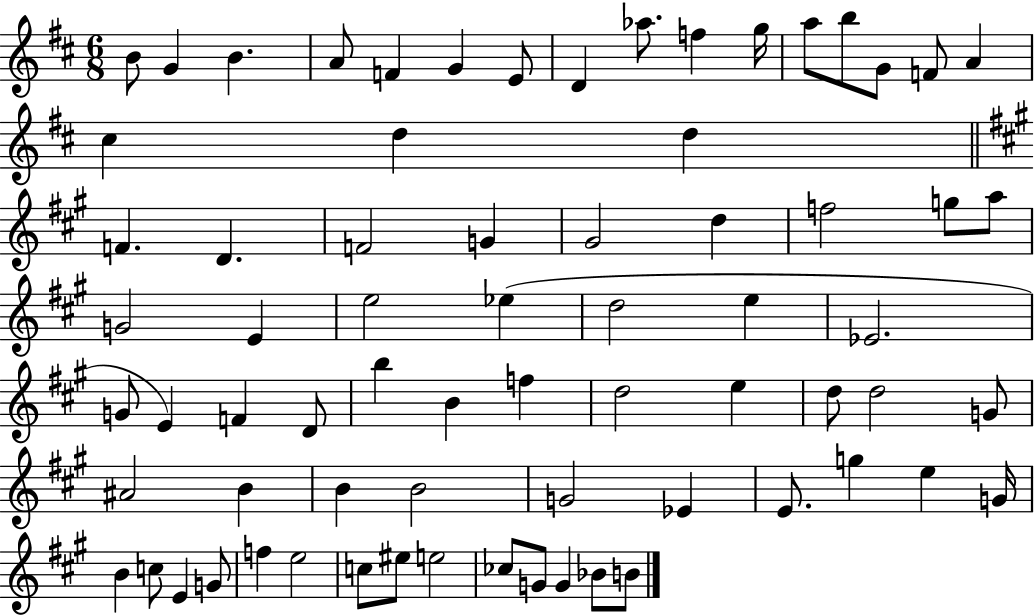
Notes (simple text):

B4/e G4/q B4/q. A4/e F4/q G4/q E4/e D4/q Ab5/e. F5/q G5/s A5/e B5/e G4/e F4/e A4/q C#5/q D5/q D5/q F4/q. D4/q. F4/h G4/q G#4/h D5/q F5/h G5/e A5/e G4/h E4/q E5/h Eb5/q D5/h E5/q Eb4/h. G4/e E4/q F4/q D4/e B5/q B4/q F5/q D5/h E5/q D5/e D5/h G4/e A#4/h B4/q B4/q B4/h G4/h Eb4/q E4/e. G5/q E5/q G4/s B4/q C5/e E4/q G4/e F5/q E5/h C5/e E#5/e E5/h Cb5/e G4/e G4/q Bb4/e B4/e